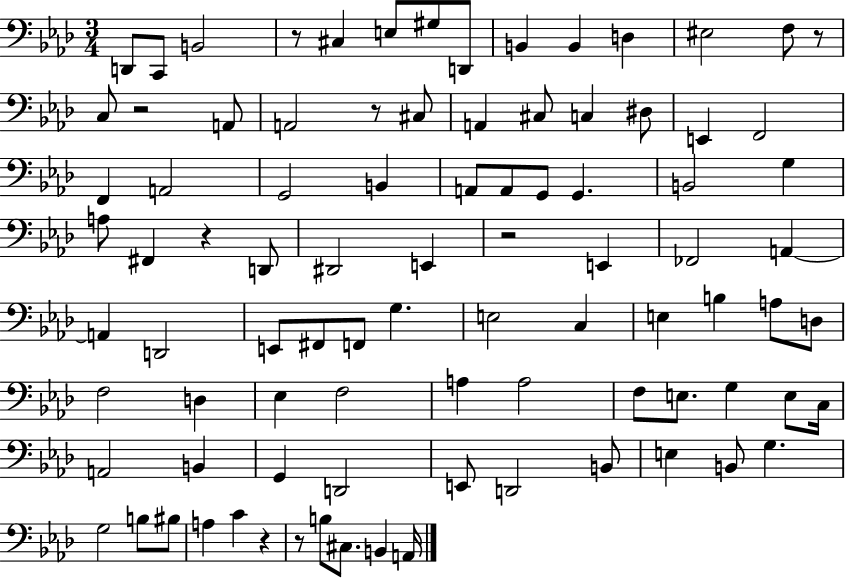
D2/e C2/e B2/h R/e C#3/q E3/e G#3/e D2/e B2/q B2/q D3/q E#3/h F3/e R/e C3/e R/h A2/e A2/h R/e C#3/e A2/q C#3/e C3/q D#3/e E2/q F2/h F2/q A2/h G2/h B2/q A2/e A2/e G2/e G2/q. B2/h G3/q A3/e F#2/q R/q D2/e D#2/h E2/q R/h E2/q Fb2/h A2/q A2/q D2/h E2/e F#2/e F2/e G3/q. E3/h C3/q E3/q B3/q A3/e D3/e F3/h D3/q Eb3/q F3/h A3/q A3/h F3/e E3/e. G3/q E3/e C3/s A2/h B2/q G2/q D2/h E2/e D2/h B2/e E3/q B2/e G3/q. G3/h B3/e B#3/e A3/q C4/q R/q R/e B3/e C#3/e. B2/q A2/s